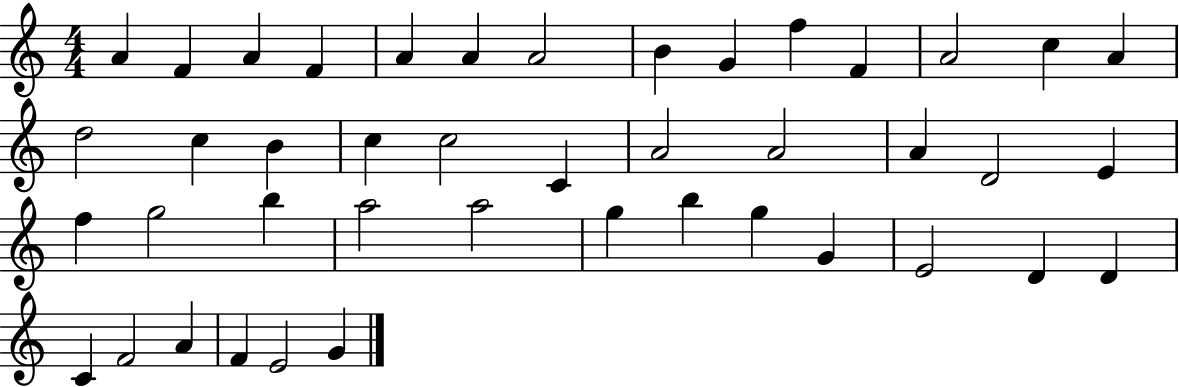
X:1
T:
M:4/4
L:1/8
K:C
A2 F2 A2 F2 | A2 A2 A4 | B2 G2 f2 F2 | A4 c2 A2 |
d4 c2 B2 | c2 c4 C2 | A4 A4 | A2 D4 E2 |
f2 g4 b2 | a4 a4 | g2 b2 g2 G2 | E4 D2 D2 |
C2 F4 A2 | F2 E4 G2 |]